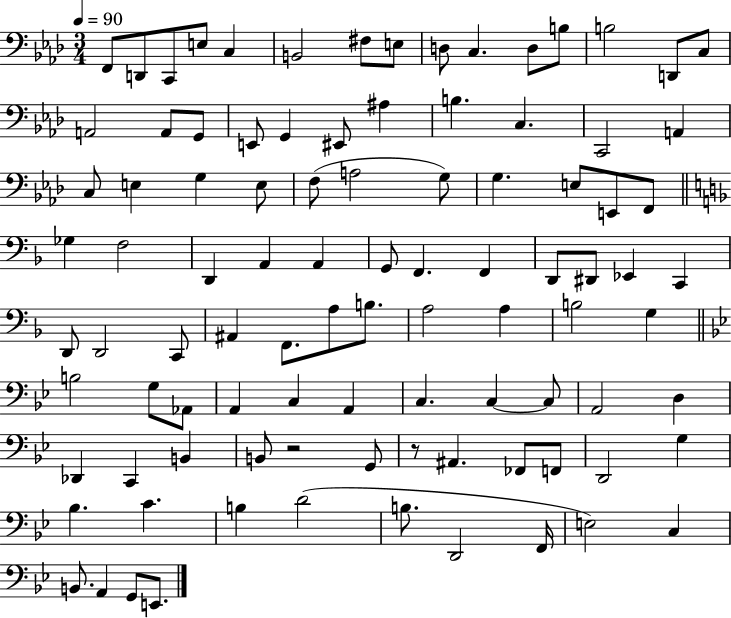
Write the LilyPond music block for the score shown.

{
  \clef bass
  \numericTimeSignature
  \time 3/4
  \key aes \major
  \tempo 4 = 90
  f,8 d,8 c,8 e8 c4 | b,2 fis8 e8 | d8 c4. d8 b8 | b2 d,8 c8 | \break a,2 a,8 g,8 | e,8 g,4 eis,8 ais4 | b4. c4. | c,2 a,4 | \break c8 e4 g4 e8 | f8( a2 g8) | g4. e8 e,8 f,8 | \bar "||" \break \key f \major ges4 f2 | d,4 a,4 a,4 | g,8 f,4. f,4 | d,8 dis,8 ees,4 c,4 | \break d,8 d,2 c,8 | ais,4 f,8. a8 b8. | a2 a4 | b2 g4 | \break \bar "||" \break \key bes \major b2 g8 aes,8 | a,4 c4 a,4 | c4. c4~ c8 | a,2 d4 | \break des,4 c,4 b,4 | b,8 r2 g,8 | r8 ais,4. fes,8 f,8 | d,2 g4 | \break bes4. c'4. | b4 d'2( | b8. d,2 f,16 | e2) c4 | \break b,8. a,4 g,8 e,8. | \bar "|."
}